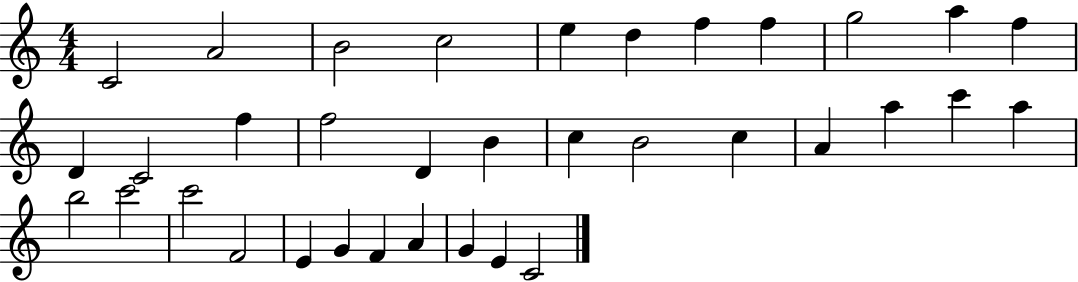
X:1
T:
M:4/4
L:1/8
K:C
C4 A4 | B4 c4 | e2 d2 f2 f2 | g4 a2 f2 |
D2 C4 f2 | f4 D2 B2 | c2 B4 c2 | A2 a2 c'2 a2 |
b4 c'4 | c'4 F4 | E2 G2 F2 A2 | G2 E2 C4 |]